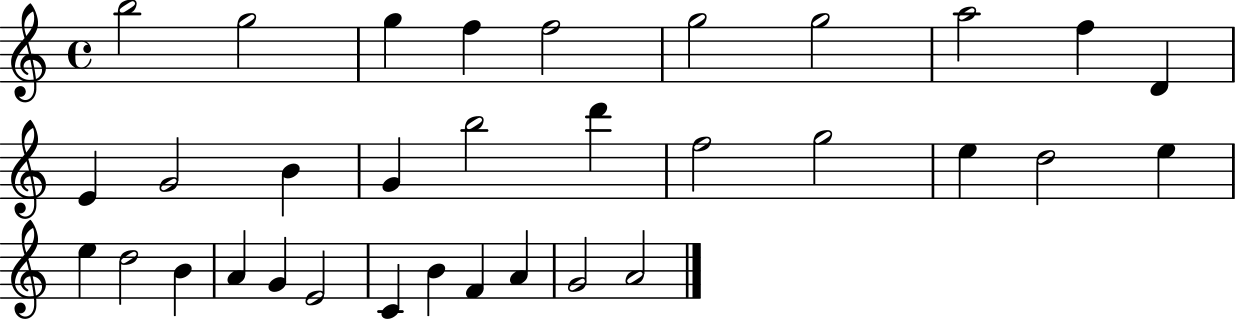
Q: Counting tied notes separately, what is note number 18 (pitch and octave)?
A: G5